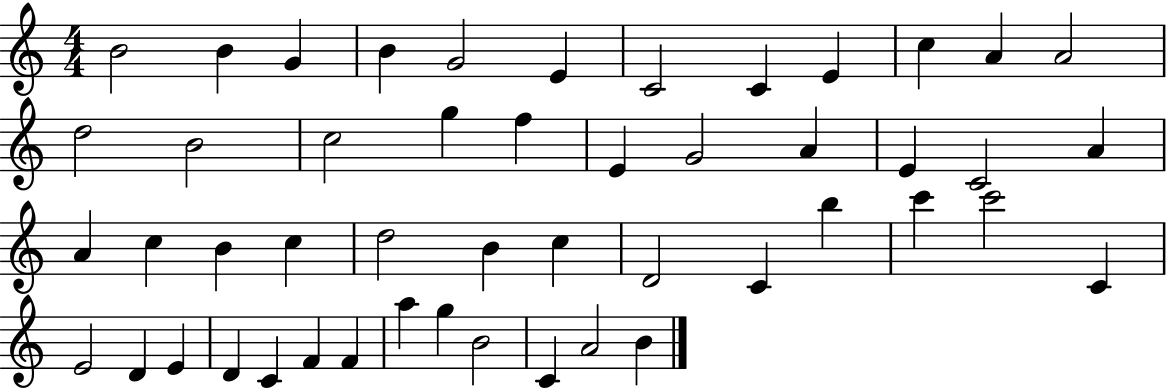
{
  \clef treble
  \numericTimeSignature
  \time 4/4
  \key c \major
  b'2 b'4 g'4 | b'4 g'2 e'4 | c'2 c'4 e'4 | c''4 a'4 a'2 | \break d''2 b'2 | c''2 g''4 f''4 | e'4 g'2 a'4 | e'4 c'2 a'4 | \break a'4 c''4 b'4 c''4 | d''2 b'4 c''4 | d'2 c'4 b''4 | c'''4 c'''2 c'4 | \break e'2 d'4 e'4 | d'4 c'4 f'4 f'4 | a''4 g''4 b'2 | c'4 a'2 b'4 | \break \bar "|."
}